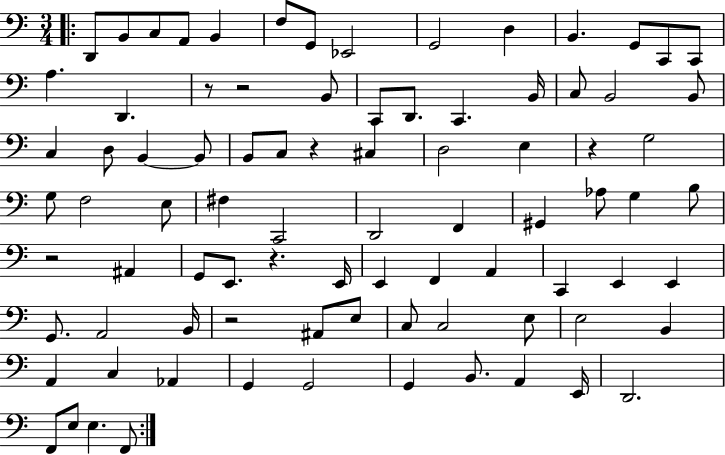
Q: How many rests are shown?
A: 7